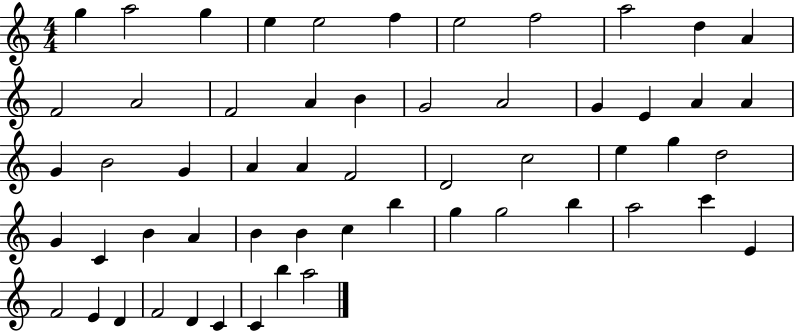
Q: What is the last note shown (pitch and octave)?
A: A5